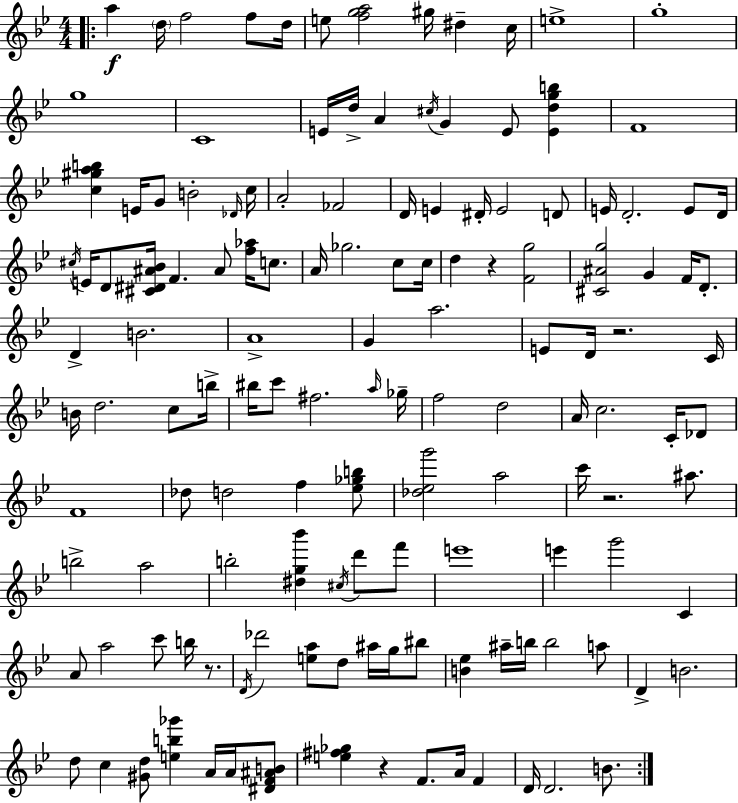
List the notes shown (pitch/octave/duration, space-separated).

A5/q D5/s F5/h F5/e D5/s E5/e [F5,G5,A5]/h G#5/s D#5/q C5/s E5/w G5/w G5/w C4/w E4/s D5/s A4/q {C#5/s} G4/q E4/e [E4,D5,G5,B5]/q F4/w [C5,G#5,A5,B5]/q E4/s G4/e B4/h {Db4/s} C5/s A4/h Fb4/h D4/s E4/q D#4/s E4/h D4/e E4/s D4/h. E4/e D4/s {C#5/s} E4/s D4/e [C#4,D#4,A#4,Bb4]/s F4/q. A#4/e [F5,Ab5]/s C5/e. A4/s Gb5/h. C5/e C5/s D5/q R/q [F4,G5]/h [C#4,A#4,G5]/h G4/q F4/s D4/e. D4/q B4/h. A4/w G4/q A5/h. E4/e D4/s R/h. C4/s B4/s D5/h. C5/e B5/s B#5/s C6/e F#5/h. {A5/s} Gb5/s F5/h D5/h A4/s C5/h. C4/s Db4/e F4/w Db5/e D5/h F5/q [Eb5,Gb5,B5]/e [Db5,Eb5,G6]/h A5/h C6/s R/h. A#5/e. B5/h A5/h B5/h [D#5,G5,Bb6]/q {C#5/s} D6/e F6/e E6/w E6/q G6/h C4/q A4/e A5/h C6/e B5/s R/e. {D4/s} Db6/h [E5,A5]/e D5/e A#5/s G5/s B#5/e [B4,Eb5]/q A#5/s B5/s B5/h A5/e D4/q B4/h. D5/e C5/q [G#4,D5]/e [E5,B5,Gb6]/q A4/s A4/s [D#4,F4,A#4,B4]/e [E5,F#5,Gb5]/q R/q F4/e. A4/s F4/q D4/s D4/h. B4/e.